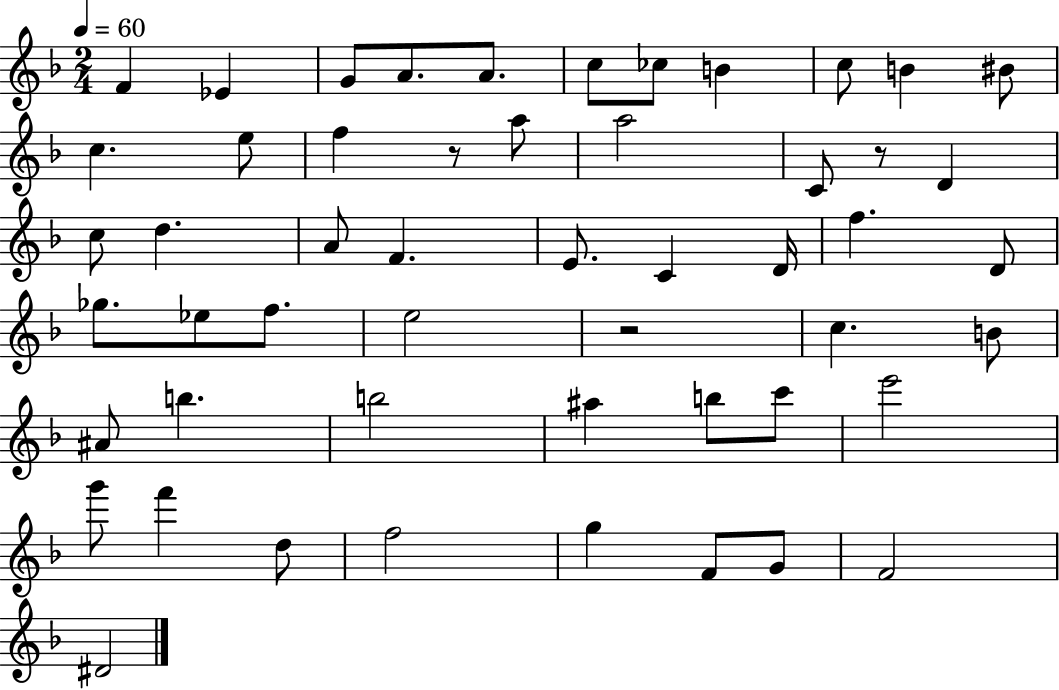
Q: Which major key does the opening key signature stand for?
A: F major